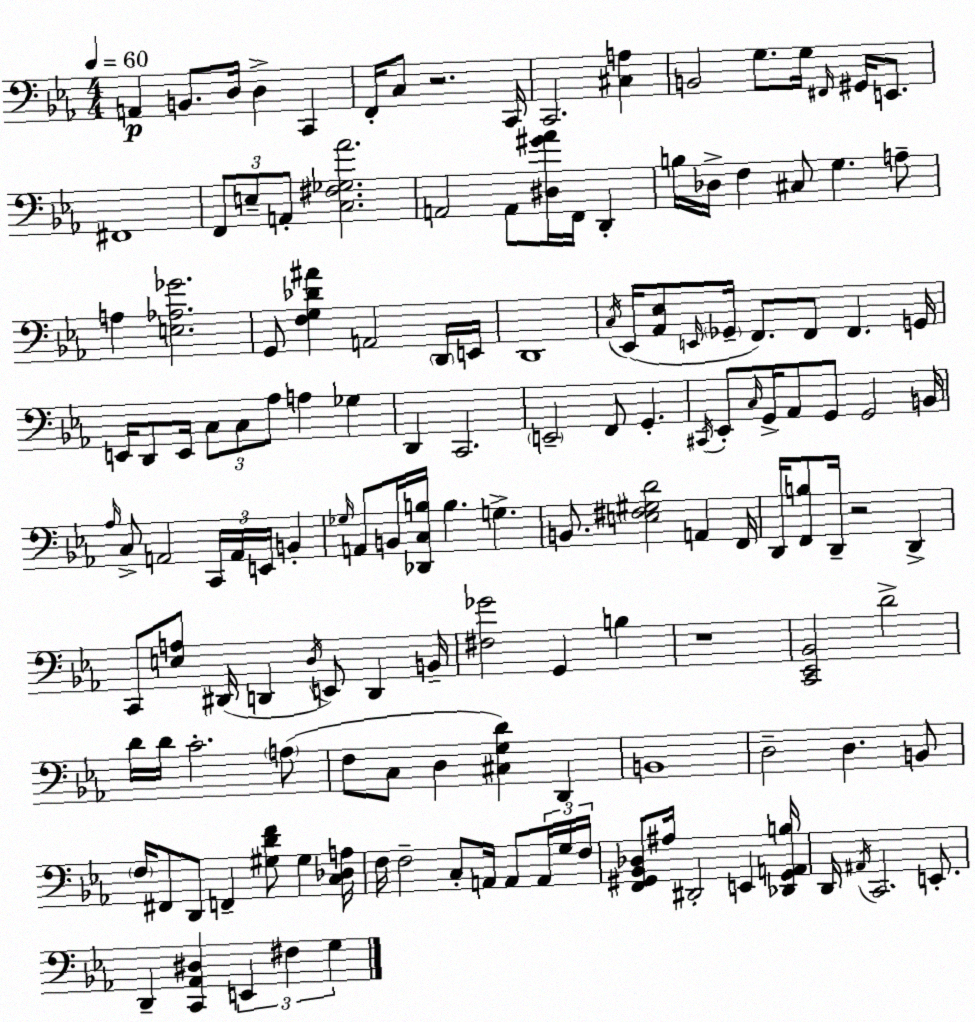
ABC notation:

X:1
T:
M:4/4
L:1/8
Q:1/4=60
K:Cm clef=bass
!p!=A,,2 =B,,3/2 D,/2 !accent!D,2 C,,2 | .F,,/2 C, z6 C,,/2 | C,,6 [^C,=A,]2 | =B,,4 G,3/2 G,/2 {^F,,/2} ^G,,/2 =E,,3/2 |
^F,,8 | (3F,, !tenuto!=E, .=A,, [C,^F,_G,_A]6 | =A,,4 =A,, [^D,^G_A]/2 F,,/2 .=D,,2 | =B,/2 !accent!_D,/2 F,2 ^C, G,3 !tenuto!=A, |
=A,2 [=E,_A,_G]6 | G,, [F,G,_D^A]2 =A,,4 =D,,/2 =E,,/2 | D,,8 | {/C,/2} (E,,/2 [A,,E,] {=E,,/2} !tenuto!_G,,/2 F,,3/2) F,, F,,3 =G,,/2 |
=E,,/2 D,, =E,,/2 (3C, C, A, =A,2 _G,2 | D,,2 C,,6 | !tenuto!=E,,4 F,, .G,,3 | {/^C,,/2} .E,, {=C,/2} !accent!G,,/2 A,, G,, G,,4 =B,,/2 |
{A,/2} !accent!C, =A,,4 (3C,,/2 =A,,/2 =E,,/2 .=B,,2 | {_G,/2} =A,, =B,,/2 [_D,,C,=B,]/2 =B,3 !accent!=G,3 | =B,,3/2 [=E,^F,^G,D]4 =A,,2 =F,,/2 | D,,/2 [F,,=B,] !tenuto!D,,/2 z4 !accent!D,,2 |
C,, [=E,=A,] (^D,,/2 =D,,2 {/=D,/2} =E,,) =D,,2 !tenuto!=B,,/2 | [^F,_G]4 =G,,2 =B,2 | z8 | [C,,E,,B,,]4 !accent!D4 |
D/2 D/2 .C6 (=A, | F, C, D,2 [^C,G,D]2) D,,2 | =B,,8 | !tenuto!D,4 D,3 =B,, |
F,/2 ^F,, D,, !tenuto!=F,,2 [^G,D=F] ^G,2 [C,_D,=A,]/2 | F,/2 !tenuto!F,4 .C, =A,,/2 =A,, (3=A,,/2 G,/2 F,/2 | [F,,^G,,B,,_D,] ^A,/2 .^D,,4 =E,,2 [_D,,^G,,=A,,=B,]/2 | D,,/2 {/^A,,/2} C,,6 .=E,,3/2 |
!tenuto!D,,2 [C,,A,,^D,]2 (3=E,,2 ^F,2 G,2 |]